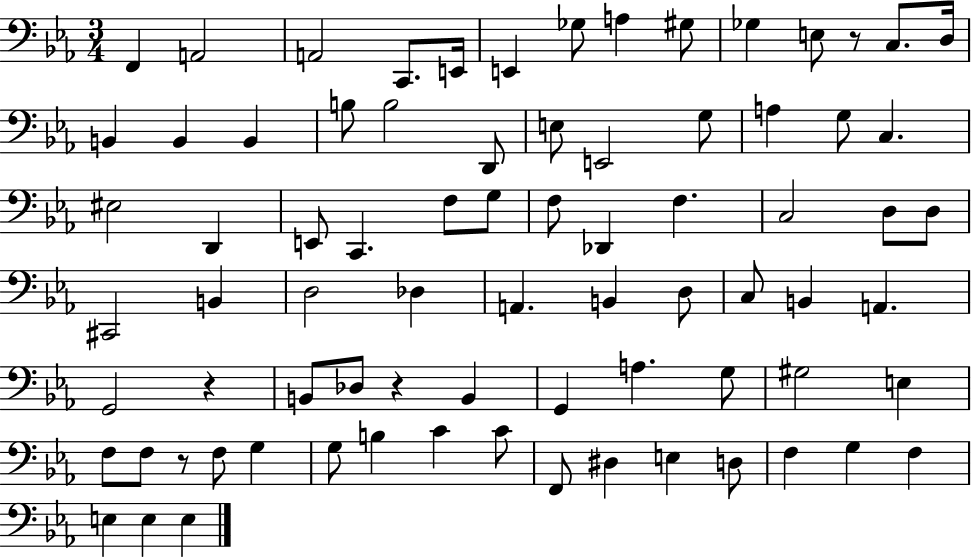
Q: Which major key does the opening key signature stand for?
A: Eb major